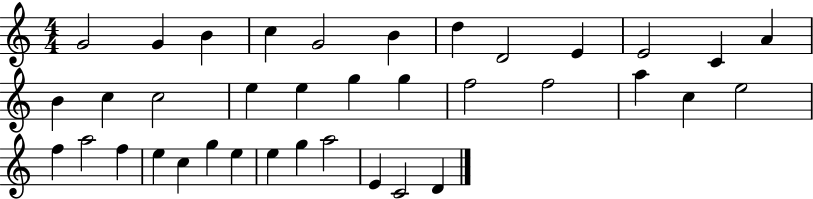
G4/h G4/q B4/q C5/q G4/h B4/q D5/q D4/h E4/q E4/h C4/q A4/q B4/q C5/q C5/h E5/q E5/q G5/q G5/q F5/h F5/h A5/q C5/q E5/h F5/q A5/h F5/q E5/q C5/q G5/q E5/q E5/q G5/q A5/h E4/q C4/h D4/q